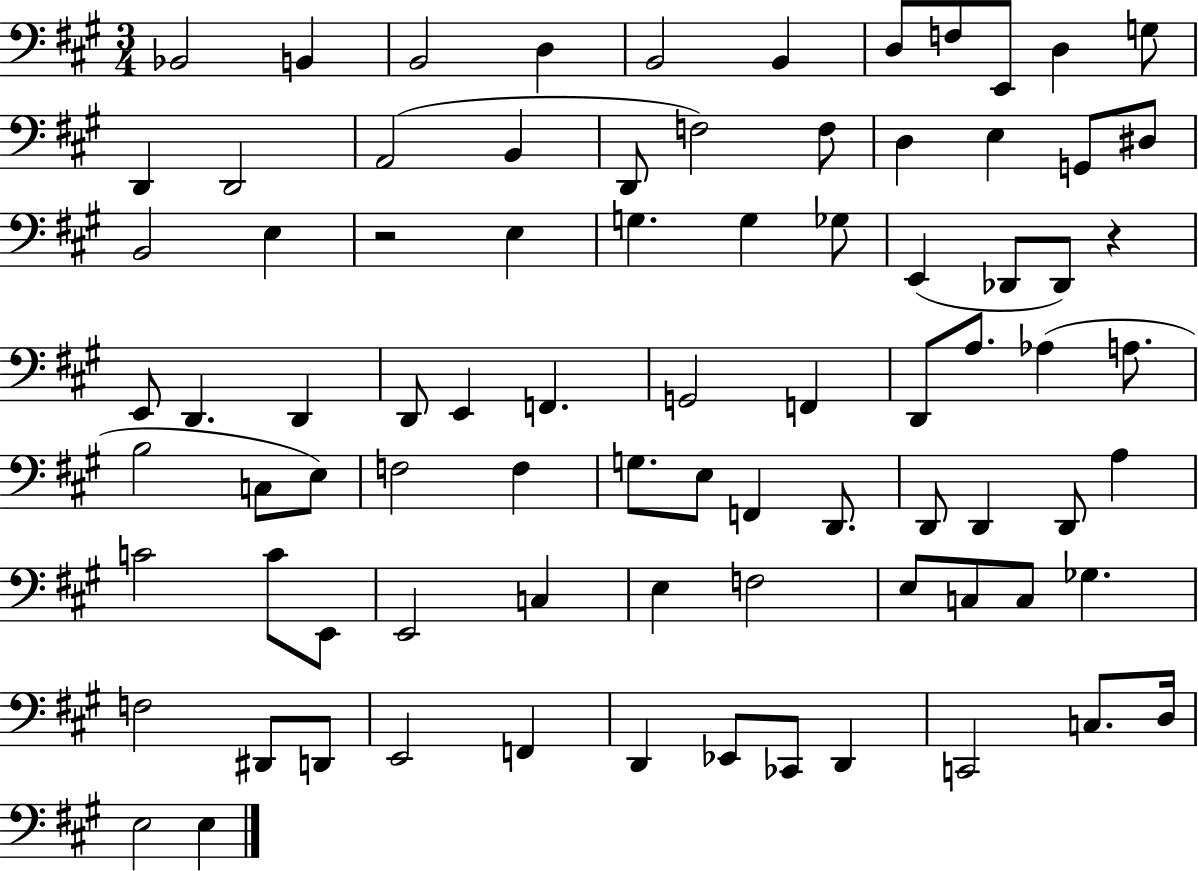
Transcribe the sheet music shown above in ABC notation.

X:1
T:
M:3/4
L:1/8
K:A clef=bass
_B,,4 =B,,2 | B,,4 D,2 | B,,4 B,,2 | D, =F, E,, D,2 =G, |
D,,2 D,,4 | (A,,4 B,,2 | D,, =F,4) =F, | D,2 E,2 =G,, ^D, |
B,,4 E,2 | z4 E,2 | =G,3 =G,2 _G, | (E,,2 _D,, _D,,) z2 |
E,, D,,3 D,,2 | D,, E,,2 =F,,3 | =G,,4 =F,,2 | D,, A,3/2 (_A,2 =A,3/2 |
B,4 =C, E,) | =F,4 =F,2 | =G,3/2 E, =F,,2 D,,3/2 | D,, D,,2 D,, A,2 |
=C4 =C E,, | E,,4 =C,2 | E,2 =F,4 | E, =C, =C, _G,3 |
=F,4 ^D,, =D,, | E,,4 =F,,2 | D,,2 _E,, _C,, D,,2 | =C,,4 =C,3/2 D,/2 |
E,4 E,2 |]